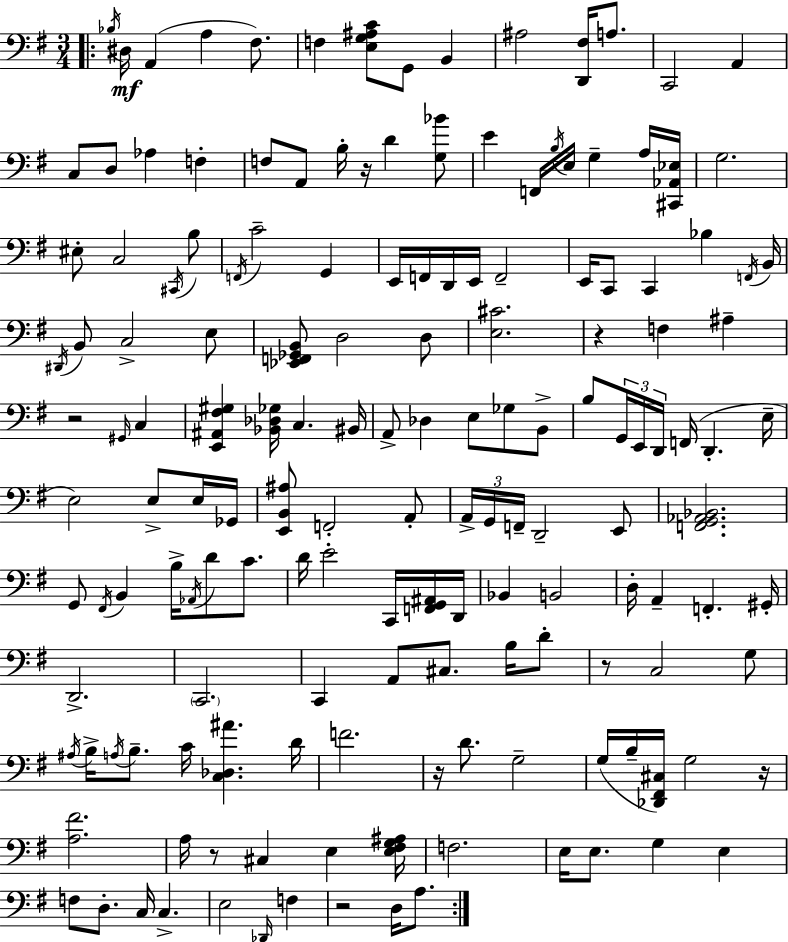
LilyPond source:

{
  \clef bass
  \numericTimeSignature
  \time 3/4
  \key g \major
  \repeat volta 2 { \bar ".|:" \acciaccatura { bes16 }\mf dis16 a,4( a4 fis8.) | f4 <e g ais c'>8 g,8 b,4 | ais2 <d, fis>16 a8. | c,2 a,4 | \break c8 d8 aes4 f4-. | f8 a,8 b16-. r16 d'4 <g bes'>8 | e'4 f,16 \acciaccatura { b16 } e16 g4-- a16 <cis, aes, ees>16 | g2. | \break eis8-. c2 \acciaccatura { cis,16 } b8 | \acciaccatura { f,16 } c'2-- g,4 | e,16 f,16 d,16 e,16 f,2-- | e,16 c,8 c,4 bes4 \acciaccatura { f,16 } b,16 | \break \acciaccatura { dis,16 } b,8 c2-> e8 | <ees, f, ges, b,>8 d2 d8 | <e cis'>2. | r4 f4 ais4-- | \break r2 \grace { gis,16 } c4 | <e, ais, fis gis>4 <bes, des ges>16 c4. bis,16 | a,8-> des4 e8 ges8 b,8-> | b8 \tuplet 3/2 { g,16 e,16 d,16 } f,16( d,4.-. e16-- | \break e2) e8-> e16 ges,16 | <e, b, ais>8 f,2-. a,8-. | \tuplet 3/2 { a,16-> g,16 f,16-- } d,2-- e,8 | <f, g, aes, bes,>2. | \break g,8 \acciaccatura { fis,16 } b,4 b16-> \acciaccatura { aes,16 } d'8 c'8. | d'16 e'2-. c,16 <f, g, ais,>16 d,16 | bes,4 b,2 | d16-. a,4-- f,4.-. gis,16-. | \break d,2.-> | \parenthesize c,2. | c,4 a,8 cis8. b16 d'8-. | r8 c2 g8 | \break \acciaccatura { ais16 } b16-> \acciaccatura { a16 } b8.-- c'16 <c des ais'>4. d'16 | f'2. | r16 d'8. g2-- | g16( b16-- <des, fis, cis>16) g2 r16 | \break <a fis'>2. | a16 r8 cis4 e4 <e fis g ais>16 | f2. | e16 e8. g4 e4 | \break f8 d8.-. c16 c4.-> | e2 \grace { des,16 } f4 | r2 d16 a8. | }
}